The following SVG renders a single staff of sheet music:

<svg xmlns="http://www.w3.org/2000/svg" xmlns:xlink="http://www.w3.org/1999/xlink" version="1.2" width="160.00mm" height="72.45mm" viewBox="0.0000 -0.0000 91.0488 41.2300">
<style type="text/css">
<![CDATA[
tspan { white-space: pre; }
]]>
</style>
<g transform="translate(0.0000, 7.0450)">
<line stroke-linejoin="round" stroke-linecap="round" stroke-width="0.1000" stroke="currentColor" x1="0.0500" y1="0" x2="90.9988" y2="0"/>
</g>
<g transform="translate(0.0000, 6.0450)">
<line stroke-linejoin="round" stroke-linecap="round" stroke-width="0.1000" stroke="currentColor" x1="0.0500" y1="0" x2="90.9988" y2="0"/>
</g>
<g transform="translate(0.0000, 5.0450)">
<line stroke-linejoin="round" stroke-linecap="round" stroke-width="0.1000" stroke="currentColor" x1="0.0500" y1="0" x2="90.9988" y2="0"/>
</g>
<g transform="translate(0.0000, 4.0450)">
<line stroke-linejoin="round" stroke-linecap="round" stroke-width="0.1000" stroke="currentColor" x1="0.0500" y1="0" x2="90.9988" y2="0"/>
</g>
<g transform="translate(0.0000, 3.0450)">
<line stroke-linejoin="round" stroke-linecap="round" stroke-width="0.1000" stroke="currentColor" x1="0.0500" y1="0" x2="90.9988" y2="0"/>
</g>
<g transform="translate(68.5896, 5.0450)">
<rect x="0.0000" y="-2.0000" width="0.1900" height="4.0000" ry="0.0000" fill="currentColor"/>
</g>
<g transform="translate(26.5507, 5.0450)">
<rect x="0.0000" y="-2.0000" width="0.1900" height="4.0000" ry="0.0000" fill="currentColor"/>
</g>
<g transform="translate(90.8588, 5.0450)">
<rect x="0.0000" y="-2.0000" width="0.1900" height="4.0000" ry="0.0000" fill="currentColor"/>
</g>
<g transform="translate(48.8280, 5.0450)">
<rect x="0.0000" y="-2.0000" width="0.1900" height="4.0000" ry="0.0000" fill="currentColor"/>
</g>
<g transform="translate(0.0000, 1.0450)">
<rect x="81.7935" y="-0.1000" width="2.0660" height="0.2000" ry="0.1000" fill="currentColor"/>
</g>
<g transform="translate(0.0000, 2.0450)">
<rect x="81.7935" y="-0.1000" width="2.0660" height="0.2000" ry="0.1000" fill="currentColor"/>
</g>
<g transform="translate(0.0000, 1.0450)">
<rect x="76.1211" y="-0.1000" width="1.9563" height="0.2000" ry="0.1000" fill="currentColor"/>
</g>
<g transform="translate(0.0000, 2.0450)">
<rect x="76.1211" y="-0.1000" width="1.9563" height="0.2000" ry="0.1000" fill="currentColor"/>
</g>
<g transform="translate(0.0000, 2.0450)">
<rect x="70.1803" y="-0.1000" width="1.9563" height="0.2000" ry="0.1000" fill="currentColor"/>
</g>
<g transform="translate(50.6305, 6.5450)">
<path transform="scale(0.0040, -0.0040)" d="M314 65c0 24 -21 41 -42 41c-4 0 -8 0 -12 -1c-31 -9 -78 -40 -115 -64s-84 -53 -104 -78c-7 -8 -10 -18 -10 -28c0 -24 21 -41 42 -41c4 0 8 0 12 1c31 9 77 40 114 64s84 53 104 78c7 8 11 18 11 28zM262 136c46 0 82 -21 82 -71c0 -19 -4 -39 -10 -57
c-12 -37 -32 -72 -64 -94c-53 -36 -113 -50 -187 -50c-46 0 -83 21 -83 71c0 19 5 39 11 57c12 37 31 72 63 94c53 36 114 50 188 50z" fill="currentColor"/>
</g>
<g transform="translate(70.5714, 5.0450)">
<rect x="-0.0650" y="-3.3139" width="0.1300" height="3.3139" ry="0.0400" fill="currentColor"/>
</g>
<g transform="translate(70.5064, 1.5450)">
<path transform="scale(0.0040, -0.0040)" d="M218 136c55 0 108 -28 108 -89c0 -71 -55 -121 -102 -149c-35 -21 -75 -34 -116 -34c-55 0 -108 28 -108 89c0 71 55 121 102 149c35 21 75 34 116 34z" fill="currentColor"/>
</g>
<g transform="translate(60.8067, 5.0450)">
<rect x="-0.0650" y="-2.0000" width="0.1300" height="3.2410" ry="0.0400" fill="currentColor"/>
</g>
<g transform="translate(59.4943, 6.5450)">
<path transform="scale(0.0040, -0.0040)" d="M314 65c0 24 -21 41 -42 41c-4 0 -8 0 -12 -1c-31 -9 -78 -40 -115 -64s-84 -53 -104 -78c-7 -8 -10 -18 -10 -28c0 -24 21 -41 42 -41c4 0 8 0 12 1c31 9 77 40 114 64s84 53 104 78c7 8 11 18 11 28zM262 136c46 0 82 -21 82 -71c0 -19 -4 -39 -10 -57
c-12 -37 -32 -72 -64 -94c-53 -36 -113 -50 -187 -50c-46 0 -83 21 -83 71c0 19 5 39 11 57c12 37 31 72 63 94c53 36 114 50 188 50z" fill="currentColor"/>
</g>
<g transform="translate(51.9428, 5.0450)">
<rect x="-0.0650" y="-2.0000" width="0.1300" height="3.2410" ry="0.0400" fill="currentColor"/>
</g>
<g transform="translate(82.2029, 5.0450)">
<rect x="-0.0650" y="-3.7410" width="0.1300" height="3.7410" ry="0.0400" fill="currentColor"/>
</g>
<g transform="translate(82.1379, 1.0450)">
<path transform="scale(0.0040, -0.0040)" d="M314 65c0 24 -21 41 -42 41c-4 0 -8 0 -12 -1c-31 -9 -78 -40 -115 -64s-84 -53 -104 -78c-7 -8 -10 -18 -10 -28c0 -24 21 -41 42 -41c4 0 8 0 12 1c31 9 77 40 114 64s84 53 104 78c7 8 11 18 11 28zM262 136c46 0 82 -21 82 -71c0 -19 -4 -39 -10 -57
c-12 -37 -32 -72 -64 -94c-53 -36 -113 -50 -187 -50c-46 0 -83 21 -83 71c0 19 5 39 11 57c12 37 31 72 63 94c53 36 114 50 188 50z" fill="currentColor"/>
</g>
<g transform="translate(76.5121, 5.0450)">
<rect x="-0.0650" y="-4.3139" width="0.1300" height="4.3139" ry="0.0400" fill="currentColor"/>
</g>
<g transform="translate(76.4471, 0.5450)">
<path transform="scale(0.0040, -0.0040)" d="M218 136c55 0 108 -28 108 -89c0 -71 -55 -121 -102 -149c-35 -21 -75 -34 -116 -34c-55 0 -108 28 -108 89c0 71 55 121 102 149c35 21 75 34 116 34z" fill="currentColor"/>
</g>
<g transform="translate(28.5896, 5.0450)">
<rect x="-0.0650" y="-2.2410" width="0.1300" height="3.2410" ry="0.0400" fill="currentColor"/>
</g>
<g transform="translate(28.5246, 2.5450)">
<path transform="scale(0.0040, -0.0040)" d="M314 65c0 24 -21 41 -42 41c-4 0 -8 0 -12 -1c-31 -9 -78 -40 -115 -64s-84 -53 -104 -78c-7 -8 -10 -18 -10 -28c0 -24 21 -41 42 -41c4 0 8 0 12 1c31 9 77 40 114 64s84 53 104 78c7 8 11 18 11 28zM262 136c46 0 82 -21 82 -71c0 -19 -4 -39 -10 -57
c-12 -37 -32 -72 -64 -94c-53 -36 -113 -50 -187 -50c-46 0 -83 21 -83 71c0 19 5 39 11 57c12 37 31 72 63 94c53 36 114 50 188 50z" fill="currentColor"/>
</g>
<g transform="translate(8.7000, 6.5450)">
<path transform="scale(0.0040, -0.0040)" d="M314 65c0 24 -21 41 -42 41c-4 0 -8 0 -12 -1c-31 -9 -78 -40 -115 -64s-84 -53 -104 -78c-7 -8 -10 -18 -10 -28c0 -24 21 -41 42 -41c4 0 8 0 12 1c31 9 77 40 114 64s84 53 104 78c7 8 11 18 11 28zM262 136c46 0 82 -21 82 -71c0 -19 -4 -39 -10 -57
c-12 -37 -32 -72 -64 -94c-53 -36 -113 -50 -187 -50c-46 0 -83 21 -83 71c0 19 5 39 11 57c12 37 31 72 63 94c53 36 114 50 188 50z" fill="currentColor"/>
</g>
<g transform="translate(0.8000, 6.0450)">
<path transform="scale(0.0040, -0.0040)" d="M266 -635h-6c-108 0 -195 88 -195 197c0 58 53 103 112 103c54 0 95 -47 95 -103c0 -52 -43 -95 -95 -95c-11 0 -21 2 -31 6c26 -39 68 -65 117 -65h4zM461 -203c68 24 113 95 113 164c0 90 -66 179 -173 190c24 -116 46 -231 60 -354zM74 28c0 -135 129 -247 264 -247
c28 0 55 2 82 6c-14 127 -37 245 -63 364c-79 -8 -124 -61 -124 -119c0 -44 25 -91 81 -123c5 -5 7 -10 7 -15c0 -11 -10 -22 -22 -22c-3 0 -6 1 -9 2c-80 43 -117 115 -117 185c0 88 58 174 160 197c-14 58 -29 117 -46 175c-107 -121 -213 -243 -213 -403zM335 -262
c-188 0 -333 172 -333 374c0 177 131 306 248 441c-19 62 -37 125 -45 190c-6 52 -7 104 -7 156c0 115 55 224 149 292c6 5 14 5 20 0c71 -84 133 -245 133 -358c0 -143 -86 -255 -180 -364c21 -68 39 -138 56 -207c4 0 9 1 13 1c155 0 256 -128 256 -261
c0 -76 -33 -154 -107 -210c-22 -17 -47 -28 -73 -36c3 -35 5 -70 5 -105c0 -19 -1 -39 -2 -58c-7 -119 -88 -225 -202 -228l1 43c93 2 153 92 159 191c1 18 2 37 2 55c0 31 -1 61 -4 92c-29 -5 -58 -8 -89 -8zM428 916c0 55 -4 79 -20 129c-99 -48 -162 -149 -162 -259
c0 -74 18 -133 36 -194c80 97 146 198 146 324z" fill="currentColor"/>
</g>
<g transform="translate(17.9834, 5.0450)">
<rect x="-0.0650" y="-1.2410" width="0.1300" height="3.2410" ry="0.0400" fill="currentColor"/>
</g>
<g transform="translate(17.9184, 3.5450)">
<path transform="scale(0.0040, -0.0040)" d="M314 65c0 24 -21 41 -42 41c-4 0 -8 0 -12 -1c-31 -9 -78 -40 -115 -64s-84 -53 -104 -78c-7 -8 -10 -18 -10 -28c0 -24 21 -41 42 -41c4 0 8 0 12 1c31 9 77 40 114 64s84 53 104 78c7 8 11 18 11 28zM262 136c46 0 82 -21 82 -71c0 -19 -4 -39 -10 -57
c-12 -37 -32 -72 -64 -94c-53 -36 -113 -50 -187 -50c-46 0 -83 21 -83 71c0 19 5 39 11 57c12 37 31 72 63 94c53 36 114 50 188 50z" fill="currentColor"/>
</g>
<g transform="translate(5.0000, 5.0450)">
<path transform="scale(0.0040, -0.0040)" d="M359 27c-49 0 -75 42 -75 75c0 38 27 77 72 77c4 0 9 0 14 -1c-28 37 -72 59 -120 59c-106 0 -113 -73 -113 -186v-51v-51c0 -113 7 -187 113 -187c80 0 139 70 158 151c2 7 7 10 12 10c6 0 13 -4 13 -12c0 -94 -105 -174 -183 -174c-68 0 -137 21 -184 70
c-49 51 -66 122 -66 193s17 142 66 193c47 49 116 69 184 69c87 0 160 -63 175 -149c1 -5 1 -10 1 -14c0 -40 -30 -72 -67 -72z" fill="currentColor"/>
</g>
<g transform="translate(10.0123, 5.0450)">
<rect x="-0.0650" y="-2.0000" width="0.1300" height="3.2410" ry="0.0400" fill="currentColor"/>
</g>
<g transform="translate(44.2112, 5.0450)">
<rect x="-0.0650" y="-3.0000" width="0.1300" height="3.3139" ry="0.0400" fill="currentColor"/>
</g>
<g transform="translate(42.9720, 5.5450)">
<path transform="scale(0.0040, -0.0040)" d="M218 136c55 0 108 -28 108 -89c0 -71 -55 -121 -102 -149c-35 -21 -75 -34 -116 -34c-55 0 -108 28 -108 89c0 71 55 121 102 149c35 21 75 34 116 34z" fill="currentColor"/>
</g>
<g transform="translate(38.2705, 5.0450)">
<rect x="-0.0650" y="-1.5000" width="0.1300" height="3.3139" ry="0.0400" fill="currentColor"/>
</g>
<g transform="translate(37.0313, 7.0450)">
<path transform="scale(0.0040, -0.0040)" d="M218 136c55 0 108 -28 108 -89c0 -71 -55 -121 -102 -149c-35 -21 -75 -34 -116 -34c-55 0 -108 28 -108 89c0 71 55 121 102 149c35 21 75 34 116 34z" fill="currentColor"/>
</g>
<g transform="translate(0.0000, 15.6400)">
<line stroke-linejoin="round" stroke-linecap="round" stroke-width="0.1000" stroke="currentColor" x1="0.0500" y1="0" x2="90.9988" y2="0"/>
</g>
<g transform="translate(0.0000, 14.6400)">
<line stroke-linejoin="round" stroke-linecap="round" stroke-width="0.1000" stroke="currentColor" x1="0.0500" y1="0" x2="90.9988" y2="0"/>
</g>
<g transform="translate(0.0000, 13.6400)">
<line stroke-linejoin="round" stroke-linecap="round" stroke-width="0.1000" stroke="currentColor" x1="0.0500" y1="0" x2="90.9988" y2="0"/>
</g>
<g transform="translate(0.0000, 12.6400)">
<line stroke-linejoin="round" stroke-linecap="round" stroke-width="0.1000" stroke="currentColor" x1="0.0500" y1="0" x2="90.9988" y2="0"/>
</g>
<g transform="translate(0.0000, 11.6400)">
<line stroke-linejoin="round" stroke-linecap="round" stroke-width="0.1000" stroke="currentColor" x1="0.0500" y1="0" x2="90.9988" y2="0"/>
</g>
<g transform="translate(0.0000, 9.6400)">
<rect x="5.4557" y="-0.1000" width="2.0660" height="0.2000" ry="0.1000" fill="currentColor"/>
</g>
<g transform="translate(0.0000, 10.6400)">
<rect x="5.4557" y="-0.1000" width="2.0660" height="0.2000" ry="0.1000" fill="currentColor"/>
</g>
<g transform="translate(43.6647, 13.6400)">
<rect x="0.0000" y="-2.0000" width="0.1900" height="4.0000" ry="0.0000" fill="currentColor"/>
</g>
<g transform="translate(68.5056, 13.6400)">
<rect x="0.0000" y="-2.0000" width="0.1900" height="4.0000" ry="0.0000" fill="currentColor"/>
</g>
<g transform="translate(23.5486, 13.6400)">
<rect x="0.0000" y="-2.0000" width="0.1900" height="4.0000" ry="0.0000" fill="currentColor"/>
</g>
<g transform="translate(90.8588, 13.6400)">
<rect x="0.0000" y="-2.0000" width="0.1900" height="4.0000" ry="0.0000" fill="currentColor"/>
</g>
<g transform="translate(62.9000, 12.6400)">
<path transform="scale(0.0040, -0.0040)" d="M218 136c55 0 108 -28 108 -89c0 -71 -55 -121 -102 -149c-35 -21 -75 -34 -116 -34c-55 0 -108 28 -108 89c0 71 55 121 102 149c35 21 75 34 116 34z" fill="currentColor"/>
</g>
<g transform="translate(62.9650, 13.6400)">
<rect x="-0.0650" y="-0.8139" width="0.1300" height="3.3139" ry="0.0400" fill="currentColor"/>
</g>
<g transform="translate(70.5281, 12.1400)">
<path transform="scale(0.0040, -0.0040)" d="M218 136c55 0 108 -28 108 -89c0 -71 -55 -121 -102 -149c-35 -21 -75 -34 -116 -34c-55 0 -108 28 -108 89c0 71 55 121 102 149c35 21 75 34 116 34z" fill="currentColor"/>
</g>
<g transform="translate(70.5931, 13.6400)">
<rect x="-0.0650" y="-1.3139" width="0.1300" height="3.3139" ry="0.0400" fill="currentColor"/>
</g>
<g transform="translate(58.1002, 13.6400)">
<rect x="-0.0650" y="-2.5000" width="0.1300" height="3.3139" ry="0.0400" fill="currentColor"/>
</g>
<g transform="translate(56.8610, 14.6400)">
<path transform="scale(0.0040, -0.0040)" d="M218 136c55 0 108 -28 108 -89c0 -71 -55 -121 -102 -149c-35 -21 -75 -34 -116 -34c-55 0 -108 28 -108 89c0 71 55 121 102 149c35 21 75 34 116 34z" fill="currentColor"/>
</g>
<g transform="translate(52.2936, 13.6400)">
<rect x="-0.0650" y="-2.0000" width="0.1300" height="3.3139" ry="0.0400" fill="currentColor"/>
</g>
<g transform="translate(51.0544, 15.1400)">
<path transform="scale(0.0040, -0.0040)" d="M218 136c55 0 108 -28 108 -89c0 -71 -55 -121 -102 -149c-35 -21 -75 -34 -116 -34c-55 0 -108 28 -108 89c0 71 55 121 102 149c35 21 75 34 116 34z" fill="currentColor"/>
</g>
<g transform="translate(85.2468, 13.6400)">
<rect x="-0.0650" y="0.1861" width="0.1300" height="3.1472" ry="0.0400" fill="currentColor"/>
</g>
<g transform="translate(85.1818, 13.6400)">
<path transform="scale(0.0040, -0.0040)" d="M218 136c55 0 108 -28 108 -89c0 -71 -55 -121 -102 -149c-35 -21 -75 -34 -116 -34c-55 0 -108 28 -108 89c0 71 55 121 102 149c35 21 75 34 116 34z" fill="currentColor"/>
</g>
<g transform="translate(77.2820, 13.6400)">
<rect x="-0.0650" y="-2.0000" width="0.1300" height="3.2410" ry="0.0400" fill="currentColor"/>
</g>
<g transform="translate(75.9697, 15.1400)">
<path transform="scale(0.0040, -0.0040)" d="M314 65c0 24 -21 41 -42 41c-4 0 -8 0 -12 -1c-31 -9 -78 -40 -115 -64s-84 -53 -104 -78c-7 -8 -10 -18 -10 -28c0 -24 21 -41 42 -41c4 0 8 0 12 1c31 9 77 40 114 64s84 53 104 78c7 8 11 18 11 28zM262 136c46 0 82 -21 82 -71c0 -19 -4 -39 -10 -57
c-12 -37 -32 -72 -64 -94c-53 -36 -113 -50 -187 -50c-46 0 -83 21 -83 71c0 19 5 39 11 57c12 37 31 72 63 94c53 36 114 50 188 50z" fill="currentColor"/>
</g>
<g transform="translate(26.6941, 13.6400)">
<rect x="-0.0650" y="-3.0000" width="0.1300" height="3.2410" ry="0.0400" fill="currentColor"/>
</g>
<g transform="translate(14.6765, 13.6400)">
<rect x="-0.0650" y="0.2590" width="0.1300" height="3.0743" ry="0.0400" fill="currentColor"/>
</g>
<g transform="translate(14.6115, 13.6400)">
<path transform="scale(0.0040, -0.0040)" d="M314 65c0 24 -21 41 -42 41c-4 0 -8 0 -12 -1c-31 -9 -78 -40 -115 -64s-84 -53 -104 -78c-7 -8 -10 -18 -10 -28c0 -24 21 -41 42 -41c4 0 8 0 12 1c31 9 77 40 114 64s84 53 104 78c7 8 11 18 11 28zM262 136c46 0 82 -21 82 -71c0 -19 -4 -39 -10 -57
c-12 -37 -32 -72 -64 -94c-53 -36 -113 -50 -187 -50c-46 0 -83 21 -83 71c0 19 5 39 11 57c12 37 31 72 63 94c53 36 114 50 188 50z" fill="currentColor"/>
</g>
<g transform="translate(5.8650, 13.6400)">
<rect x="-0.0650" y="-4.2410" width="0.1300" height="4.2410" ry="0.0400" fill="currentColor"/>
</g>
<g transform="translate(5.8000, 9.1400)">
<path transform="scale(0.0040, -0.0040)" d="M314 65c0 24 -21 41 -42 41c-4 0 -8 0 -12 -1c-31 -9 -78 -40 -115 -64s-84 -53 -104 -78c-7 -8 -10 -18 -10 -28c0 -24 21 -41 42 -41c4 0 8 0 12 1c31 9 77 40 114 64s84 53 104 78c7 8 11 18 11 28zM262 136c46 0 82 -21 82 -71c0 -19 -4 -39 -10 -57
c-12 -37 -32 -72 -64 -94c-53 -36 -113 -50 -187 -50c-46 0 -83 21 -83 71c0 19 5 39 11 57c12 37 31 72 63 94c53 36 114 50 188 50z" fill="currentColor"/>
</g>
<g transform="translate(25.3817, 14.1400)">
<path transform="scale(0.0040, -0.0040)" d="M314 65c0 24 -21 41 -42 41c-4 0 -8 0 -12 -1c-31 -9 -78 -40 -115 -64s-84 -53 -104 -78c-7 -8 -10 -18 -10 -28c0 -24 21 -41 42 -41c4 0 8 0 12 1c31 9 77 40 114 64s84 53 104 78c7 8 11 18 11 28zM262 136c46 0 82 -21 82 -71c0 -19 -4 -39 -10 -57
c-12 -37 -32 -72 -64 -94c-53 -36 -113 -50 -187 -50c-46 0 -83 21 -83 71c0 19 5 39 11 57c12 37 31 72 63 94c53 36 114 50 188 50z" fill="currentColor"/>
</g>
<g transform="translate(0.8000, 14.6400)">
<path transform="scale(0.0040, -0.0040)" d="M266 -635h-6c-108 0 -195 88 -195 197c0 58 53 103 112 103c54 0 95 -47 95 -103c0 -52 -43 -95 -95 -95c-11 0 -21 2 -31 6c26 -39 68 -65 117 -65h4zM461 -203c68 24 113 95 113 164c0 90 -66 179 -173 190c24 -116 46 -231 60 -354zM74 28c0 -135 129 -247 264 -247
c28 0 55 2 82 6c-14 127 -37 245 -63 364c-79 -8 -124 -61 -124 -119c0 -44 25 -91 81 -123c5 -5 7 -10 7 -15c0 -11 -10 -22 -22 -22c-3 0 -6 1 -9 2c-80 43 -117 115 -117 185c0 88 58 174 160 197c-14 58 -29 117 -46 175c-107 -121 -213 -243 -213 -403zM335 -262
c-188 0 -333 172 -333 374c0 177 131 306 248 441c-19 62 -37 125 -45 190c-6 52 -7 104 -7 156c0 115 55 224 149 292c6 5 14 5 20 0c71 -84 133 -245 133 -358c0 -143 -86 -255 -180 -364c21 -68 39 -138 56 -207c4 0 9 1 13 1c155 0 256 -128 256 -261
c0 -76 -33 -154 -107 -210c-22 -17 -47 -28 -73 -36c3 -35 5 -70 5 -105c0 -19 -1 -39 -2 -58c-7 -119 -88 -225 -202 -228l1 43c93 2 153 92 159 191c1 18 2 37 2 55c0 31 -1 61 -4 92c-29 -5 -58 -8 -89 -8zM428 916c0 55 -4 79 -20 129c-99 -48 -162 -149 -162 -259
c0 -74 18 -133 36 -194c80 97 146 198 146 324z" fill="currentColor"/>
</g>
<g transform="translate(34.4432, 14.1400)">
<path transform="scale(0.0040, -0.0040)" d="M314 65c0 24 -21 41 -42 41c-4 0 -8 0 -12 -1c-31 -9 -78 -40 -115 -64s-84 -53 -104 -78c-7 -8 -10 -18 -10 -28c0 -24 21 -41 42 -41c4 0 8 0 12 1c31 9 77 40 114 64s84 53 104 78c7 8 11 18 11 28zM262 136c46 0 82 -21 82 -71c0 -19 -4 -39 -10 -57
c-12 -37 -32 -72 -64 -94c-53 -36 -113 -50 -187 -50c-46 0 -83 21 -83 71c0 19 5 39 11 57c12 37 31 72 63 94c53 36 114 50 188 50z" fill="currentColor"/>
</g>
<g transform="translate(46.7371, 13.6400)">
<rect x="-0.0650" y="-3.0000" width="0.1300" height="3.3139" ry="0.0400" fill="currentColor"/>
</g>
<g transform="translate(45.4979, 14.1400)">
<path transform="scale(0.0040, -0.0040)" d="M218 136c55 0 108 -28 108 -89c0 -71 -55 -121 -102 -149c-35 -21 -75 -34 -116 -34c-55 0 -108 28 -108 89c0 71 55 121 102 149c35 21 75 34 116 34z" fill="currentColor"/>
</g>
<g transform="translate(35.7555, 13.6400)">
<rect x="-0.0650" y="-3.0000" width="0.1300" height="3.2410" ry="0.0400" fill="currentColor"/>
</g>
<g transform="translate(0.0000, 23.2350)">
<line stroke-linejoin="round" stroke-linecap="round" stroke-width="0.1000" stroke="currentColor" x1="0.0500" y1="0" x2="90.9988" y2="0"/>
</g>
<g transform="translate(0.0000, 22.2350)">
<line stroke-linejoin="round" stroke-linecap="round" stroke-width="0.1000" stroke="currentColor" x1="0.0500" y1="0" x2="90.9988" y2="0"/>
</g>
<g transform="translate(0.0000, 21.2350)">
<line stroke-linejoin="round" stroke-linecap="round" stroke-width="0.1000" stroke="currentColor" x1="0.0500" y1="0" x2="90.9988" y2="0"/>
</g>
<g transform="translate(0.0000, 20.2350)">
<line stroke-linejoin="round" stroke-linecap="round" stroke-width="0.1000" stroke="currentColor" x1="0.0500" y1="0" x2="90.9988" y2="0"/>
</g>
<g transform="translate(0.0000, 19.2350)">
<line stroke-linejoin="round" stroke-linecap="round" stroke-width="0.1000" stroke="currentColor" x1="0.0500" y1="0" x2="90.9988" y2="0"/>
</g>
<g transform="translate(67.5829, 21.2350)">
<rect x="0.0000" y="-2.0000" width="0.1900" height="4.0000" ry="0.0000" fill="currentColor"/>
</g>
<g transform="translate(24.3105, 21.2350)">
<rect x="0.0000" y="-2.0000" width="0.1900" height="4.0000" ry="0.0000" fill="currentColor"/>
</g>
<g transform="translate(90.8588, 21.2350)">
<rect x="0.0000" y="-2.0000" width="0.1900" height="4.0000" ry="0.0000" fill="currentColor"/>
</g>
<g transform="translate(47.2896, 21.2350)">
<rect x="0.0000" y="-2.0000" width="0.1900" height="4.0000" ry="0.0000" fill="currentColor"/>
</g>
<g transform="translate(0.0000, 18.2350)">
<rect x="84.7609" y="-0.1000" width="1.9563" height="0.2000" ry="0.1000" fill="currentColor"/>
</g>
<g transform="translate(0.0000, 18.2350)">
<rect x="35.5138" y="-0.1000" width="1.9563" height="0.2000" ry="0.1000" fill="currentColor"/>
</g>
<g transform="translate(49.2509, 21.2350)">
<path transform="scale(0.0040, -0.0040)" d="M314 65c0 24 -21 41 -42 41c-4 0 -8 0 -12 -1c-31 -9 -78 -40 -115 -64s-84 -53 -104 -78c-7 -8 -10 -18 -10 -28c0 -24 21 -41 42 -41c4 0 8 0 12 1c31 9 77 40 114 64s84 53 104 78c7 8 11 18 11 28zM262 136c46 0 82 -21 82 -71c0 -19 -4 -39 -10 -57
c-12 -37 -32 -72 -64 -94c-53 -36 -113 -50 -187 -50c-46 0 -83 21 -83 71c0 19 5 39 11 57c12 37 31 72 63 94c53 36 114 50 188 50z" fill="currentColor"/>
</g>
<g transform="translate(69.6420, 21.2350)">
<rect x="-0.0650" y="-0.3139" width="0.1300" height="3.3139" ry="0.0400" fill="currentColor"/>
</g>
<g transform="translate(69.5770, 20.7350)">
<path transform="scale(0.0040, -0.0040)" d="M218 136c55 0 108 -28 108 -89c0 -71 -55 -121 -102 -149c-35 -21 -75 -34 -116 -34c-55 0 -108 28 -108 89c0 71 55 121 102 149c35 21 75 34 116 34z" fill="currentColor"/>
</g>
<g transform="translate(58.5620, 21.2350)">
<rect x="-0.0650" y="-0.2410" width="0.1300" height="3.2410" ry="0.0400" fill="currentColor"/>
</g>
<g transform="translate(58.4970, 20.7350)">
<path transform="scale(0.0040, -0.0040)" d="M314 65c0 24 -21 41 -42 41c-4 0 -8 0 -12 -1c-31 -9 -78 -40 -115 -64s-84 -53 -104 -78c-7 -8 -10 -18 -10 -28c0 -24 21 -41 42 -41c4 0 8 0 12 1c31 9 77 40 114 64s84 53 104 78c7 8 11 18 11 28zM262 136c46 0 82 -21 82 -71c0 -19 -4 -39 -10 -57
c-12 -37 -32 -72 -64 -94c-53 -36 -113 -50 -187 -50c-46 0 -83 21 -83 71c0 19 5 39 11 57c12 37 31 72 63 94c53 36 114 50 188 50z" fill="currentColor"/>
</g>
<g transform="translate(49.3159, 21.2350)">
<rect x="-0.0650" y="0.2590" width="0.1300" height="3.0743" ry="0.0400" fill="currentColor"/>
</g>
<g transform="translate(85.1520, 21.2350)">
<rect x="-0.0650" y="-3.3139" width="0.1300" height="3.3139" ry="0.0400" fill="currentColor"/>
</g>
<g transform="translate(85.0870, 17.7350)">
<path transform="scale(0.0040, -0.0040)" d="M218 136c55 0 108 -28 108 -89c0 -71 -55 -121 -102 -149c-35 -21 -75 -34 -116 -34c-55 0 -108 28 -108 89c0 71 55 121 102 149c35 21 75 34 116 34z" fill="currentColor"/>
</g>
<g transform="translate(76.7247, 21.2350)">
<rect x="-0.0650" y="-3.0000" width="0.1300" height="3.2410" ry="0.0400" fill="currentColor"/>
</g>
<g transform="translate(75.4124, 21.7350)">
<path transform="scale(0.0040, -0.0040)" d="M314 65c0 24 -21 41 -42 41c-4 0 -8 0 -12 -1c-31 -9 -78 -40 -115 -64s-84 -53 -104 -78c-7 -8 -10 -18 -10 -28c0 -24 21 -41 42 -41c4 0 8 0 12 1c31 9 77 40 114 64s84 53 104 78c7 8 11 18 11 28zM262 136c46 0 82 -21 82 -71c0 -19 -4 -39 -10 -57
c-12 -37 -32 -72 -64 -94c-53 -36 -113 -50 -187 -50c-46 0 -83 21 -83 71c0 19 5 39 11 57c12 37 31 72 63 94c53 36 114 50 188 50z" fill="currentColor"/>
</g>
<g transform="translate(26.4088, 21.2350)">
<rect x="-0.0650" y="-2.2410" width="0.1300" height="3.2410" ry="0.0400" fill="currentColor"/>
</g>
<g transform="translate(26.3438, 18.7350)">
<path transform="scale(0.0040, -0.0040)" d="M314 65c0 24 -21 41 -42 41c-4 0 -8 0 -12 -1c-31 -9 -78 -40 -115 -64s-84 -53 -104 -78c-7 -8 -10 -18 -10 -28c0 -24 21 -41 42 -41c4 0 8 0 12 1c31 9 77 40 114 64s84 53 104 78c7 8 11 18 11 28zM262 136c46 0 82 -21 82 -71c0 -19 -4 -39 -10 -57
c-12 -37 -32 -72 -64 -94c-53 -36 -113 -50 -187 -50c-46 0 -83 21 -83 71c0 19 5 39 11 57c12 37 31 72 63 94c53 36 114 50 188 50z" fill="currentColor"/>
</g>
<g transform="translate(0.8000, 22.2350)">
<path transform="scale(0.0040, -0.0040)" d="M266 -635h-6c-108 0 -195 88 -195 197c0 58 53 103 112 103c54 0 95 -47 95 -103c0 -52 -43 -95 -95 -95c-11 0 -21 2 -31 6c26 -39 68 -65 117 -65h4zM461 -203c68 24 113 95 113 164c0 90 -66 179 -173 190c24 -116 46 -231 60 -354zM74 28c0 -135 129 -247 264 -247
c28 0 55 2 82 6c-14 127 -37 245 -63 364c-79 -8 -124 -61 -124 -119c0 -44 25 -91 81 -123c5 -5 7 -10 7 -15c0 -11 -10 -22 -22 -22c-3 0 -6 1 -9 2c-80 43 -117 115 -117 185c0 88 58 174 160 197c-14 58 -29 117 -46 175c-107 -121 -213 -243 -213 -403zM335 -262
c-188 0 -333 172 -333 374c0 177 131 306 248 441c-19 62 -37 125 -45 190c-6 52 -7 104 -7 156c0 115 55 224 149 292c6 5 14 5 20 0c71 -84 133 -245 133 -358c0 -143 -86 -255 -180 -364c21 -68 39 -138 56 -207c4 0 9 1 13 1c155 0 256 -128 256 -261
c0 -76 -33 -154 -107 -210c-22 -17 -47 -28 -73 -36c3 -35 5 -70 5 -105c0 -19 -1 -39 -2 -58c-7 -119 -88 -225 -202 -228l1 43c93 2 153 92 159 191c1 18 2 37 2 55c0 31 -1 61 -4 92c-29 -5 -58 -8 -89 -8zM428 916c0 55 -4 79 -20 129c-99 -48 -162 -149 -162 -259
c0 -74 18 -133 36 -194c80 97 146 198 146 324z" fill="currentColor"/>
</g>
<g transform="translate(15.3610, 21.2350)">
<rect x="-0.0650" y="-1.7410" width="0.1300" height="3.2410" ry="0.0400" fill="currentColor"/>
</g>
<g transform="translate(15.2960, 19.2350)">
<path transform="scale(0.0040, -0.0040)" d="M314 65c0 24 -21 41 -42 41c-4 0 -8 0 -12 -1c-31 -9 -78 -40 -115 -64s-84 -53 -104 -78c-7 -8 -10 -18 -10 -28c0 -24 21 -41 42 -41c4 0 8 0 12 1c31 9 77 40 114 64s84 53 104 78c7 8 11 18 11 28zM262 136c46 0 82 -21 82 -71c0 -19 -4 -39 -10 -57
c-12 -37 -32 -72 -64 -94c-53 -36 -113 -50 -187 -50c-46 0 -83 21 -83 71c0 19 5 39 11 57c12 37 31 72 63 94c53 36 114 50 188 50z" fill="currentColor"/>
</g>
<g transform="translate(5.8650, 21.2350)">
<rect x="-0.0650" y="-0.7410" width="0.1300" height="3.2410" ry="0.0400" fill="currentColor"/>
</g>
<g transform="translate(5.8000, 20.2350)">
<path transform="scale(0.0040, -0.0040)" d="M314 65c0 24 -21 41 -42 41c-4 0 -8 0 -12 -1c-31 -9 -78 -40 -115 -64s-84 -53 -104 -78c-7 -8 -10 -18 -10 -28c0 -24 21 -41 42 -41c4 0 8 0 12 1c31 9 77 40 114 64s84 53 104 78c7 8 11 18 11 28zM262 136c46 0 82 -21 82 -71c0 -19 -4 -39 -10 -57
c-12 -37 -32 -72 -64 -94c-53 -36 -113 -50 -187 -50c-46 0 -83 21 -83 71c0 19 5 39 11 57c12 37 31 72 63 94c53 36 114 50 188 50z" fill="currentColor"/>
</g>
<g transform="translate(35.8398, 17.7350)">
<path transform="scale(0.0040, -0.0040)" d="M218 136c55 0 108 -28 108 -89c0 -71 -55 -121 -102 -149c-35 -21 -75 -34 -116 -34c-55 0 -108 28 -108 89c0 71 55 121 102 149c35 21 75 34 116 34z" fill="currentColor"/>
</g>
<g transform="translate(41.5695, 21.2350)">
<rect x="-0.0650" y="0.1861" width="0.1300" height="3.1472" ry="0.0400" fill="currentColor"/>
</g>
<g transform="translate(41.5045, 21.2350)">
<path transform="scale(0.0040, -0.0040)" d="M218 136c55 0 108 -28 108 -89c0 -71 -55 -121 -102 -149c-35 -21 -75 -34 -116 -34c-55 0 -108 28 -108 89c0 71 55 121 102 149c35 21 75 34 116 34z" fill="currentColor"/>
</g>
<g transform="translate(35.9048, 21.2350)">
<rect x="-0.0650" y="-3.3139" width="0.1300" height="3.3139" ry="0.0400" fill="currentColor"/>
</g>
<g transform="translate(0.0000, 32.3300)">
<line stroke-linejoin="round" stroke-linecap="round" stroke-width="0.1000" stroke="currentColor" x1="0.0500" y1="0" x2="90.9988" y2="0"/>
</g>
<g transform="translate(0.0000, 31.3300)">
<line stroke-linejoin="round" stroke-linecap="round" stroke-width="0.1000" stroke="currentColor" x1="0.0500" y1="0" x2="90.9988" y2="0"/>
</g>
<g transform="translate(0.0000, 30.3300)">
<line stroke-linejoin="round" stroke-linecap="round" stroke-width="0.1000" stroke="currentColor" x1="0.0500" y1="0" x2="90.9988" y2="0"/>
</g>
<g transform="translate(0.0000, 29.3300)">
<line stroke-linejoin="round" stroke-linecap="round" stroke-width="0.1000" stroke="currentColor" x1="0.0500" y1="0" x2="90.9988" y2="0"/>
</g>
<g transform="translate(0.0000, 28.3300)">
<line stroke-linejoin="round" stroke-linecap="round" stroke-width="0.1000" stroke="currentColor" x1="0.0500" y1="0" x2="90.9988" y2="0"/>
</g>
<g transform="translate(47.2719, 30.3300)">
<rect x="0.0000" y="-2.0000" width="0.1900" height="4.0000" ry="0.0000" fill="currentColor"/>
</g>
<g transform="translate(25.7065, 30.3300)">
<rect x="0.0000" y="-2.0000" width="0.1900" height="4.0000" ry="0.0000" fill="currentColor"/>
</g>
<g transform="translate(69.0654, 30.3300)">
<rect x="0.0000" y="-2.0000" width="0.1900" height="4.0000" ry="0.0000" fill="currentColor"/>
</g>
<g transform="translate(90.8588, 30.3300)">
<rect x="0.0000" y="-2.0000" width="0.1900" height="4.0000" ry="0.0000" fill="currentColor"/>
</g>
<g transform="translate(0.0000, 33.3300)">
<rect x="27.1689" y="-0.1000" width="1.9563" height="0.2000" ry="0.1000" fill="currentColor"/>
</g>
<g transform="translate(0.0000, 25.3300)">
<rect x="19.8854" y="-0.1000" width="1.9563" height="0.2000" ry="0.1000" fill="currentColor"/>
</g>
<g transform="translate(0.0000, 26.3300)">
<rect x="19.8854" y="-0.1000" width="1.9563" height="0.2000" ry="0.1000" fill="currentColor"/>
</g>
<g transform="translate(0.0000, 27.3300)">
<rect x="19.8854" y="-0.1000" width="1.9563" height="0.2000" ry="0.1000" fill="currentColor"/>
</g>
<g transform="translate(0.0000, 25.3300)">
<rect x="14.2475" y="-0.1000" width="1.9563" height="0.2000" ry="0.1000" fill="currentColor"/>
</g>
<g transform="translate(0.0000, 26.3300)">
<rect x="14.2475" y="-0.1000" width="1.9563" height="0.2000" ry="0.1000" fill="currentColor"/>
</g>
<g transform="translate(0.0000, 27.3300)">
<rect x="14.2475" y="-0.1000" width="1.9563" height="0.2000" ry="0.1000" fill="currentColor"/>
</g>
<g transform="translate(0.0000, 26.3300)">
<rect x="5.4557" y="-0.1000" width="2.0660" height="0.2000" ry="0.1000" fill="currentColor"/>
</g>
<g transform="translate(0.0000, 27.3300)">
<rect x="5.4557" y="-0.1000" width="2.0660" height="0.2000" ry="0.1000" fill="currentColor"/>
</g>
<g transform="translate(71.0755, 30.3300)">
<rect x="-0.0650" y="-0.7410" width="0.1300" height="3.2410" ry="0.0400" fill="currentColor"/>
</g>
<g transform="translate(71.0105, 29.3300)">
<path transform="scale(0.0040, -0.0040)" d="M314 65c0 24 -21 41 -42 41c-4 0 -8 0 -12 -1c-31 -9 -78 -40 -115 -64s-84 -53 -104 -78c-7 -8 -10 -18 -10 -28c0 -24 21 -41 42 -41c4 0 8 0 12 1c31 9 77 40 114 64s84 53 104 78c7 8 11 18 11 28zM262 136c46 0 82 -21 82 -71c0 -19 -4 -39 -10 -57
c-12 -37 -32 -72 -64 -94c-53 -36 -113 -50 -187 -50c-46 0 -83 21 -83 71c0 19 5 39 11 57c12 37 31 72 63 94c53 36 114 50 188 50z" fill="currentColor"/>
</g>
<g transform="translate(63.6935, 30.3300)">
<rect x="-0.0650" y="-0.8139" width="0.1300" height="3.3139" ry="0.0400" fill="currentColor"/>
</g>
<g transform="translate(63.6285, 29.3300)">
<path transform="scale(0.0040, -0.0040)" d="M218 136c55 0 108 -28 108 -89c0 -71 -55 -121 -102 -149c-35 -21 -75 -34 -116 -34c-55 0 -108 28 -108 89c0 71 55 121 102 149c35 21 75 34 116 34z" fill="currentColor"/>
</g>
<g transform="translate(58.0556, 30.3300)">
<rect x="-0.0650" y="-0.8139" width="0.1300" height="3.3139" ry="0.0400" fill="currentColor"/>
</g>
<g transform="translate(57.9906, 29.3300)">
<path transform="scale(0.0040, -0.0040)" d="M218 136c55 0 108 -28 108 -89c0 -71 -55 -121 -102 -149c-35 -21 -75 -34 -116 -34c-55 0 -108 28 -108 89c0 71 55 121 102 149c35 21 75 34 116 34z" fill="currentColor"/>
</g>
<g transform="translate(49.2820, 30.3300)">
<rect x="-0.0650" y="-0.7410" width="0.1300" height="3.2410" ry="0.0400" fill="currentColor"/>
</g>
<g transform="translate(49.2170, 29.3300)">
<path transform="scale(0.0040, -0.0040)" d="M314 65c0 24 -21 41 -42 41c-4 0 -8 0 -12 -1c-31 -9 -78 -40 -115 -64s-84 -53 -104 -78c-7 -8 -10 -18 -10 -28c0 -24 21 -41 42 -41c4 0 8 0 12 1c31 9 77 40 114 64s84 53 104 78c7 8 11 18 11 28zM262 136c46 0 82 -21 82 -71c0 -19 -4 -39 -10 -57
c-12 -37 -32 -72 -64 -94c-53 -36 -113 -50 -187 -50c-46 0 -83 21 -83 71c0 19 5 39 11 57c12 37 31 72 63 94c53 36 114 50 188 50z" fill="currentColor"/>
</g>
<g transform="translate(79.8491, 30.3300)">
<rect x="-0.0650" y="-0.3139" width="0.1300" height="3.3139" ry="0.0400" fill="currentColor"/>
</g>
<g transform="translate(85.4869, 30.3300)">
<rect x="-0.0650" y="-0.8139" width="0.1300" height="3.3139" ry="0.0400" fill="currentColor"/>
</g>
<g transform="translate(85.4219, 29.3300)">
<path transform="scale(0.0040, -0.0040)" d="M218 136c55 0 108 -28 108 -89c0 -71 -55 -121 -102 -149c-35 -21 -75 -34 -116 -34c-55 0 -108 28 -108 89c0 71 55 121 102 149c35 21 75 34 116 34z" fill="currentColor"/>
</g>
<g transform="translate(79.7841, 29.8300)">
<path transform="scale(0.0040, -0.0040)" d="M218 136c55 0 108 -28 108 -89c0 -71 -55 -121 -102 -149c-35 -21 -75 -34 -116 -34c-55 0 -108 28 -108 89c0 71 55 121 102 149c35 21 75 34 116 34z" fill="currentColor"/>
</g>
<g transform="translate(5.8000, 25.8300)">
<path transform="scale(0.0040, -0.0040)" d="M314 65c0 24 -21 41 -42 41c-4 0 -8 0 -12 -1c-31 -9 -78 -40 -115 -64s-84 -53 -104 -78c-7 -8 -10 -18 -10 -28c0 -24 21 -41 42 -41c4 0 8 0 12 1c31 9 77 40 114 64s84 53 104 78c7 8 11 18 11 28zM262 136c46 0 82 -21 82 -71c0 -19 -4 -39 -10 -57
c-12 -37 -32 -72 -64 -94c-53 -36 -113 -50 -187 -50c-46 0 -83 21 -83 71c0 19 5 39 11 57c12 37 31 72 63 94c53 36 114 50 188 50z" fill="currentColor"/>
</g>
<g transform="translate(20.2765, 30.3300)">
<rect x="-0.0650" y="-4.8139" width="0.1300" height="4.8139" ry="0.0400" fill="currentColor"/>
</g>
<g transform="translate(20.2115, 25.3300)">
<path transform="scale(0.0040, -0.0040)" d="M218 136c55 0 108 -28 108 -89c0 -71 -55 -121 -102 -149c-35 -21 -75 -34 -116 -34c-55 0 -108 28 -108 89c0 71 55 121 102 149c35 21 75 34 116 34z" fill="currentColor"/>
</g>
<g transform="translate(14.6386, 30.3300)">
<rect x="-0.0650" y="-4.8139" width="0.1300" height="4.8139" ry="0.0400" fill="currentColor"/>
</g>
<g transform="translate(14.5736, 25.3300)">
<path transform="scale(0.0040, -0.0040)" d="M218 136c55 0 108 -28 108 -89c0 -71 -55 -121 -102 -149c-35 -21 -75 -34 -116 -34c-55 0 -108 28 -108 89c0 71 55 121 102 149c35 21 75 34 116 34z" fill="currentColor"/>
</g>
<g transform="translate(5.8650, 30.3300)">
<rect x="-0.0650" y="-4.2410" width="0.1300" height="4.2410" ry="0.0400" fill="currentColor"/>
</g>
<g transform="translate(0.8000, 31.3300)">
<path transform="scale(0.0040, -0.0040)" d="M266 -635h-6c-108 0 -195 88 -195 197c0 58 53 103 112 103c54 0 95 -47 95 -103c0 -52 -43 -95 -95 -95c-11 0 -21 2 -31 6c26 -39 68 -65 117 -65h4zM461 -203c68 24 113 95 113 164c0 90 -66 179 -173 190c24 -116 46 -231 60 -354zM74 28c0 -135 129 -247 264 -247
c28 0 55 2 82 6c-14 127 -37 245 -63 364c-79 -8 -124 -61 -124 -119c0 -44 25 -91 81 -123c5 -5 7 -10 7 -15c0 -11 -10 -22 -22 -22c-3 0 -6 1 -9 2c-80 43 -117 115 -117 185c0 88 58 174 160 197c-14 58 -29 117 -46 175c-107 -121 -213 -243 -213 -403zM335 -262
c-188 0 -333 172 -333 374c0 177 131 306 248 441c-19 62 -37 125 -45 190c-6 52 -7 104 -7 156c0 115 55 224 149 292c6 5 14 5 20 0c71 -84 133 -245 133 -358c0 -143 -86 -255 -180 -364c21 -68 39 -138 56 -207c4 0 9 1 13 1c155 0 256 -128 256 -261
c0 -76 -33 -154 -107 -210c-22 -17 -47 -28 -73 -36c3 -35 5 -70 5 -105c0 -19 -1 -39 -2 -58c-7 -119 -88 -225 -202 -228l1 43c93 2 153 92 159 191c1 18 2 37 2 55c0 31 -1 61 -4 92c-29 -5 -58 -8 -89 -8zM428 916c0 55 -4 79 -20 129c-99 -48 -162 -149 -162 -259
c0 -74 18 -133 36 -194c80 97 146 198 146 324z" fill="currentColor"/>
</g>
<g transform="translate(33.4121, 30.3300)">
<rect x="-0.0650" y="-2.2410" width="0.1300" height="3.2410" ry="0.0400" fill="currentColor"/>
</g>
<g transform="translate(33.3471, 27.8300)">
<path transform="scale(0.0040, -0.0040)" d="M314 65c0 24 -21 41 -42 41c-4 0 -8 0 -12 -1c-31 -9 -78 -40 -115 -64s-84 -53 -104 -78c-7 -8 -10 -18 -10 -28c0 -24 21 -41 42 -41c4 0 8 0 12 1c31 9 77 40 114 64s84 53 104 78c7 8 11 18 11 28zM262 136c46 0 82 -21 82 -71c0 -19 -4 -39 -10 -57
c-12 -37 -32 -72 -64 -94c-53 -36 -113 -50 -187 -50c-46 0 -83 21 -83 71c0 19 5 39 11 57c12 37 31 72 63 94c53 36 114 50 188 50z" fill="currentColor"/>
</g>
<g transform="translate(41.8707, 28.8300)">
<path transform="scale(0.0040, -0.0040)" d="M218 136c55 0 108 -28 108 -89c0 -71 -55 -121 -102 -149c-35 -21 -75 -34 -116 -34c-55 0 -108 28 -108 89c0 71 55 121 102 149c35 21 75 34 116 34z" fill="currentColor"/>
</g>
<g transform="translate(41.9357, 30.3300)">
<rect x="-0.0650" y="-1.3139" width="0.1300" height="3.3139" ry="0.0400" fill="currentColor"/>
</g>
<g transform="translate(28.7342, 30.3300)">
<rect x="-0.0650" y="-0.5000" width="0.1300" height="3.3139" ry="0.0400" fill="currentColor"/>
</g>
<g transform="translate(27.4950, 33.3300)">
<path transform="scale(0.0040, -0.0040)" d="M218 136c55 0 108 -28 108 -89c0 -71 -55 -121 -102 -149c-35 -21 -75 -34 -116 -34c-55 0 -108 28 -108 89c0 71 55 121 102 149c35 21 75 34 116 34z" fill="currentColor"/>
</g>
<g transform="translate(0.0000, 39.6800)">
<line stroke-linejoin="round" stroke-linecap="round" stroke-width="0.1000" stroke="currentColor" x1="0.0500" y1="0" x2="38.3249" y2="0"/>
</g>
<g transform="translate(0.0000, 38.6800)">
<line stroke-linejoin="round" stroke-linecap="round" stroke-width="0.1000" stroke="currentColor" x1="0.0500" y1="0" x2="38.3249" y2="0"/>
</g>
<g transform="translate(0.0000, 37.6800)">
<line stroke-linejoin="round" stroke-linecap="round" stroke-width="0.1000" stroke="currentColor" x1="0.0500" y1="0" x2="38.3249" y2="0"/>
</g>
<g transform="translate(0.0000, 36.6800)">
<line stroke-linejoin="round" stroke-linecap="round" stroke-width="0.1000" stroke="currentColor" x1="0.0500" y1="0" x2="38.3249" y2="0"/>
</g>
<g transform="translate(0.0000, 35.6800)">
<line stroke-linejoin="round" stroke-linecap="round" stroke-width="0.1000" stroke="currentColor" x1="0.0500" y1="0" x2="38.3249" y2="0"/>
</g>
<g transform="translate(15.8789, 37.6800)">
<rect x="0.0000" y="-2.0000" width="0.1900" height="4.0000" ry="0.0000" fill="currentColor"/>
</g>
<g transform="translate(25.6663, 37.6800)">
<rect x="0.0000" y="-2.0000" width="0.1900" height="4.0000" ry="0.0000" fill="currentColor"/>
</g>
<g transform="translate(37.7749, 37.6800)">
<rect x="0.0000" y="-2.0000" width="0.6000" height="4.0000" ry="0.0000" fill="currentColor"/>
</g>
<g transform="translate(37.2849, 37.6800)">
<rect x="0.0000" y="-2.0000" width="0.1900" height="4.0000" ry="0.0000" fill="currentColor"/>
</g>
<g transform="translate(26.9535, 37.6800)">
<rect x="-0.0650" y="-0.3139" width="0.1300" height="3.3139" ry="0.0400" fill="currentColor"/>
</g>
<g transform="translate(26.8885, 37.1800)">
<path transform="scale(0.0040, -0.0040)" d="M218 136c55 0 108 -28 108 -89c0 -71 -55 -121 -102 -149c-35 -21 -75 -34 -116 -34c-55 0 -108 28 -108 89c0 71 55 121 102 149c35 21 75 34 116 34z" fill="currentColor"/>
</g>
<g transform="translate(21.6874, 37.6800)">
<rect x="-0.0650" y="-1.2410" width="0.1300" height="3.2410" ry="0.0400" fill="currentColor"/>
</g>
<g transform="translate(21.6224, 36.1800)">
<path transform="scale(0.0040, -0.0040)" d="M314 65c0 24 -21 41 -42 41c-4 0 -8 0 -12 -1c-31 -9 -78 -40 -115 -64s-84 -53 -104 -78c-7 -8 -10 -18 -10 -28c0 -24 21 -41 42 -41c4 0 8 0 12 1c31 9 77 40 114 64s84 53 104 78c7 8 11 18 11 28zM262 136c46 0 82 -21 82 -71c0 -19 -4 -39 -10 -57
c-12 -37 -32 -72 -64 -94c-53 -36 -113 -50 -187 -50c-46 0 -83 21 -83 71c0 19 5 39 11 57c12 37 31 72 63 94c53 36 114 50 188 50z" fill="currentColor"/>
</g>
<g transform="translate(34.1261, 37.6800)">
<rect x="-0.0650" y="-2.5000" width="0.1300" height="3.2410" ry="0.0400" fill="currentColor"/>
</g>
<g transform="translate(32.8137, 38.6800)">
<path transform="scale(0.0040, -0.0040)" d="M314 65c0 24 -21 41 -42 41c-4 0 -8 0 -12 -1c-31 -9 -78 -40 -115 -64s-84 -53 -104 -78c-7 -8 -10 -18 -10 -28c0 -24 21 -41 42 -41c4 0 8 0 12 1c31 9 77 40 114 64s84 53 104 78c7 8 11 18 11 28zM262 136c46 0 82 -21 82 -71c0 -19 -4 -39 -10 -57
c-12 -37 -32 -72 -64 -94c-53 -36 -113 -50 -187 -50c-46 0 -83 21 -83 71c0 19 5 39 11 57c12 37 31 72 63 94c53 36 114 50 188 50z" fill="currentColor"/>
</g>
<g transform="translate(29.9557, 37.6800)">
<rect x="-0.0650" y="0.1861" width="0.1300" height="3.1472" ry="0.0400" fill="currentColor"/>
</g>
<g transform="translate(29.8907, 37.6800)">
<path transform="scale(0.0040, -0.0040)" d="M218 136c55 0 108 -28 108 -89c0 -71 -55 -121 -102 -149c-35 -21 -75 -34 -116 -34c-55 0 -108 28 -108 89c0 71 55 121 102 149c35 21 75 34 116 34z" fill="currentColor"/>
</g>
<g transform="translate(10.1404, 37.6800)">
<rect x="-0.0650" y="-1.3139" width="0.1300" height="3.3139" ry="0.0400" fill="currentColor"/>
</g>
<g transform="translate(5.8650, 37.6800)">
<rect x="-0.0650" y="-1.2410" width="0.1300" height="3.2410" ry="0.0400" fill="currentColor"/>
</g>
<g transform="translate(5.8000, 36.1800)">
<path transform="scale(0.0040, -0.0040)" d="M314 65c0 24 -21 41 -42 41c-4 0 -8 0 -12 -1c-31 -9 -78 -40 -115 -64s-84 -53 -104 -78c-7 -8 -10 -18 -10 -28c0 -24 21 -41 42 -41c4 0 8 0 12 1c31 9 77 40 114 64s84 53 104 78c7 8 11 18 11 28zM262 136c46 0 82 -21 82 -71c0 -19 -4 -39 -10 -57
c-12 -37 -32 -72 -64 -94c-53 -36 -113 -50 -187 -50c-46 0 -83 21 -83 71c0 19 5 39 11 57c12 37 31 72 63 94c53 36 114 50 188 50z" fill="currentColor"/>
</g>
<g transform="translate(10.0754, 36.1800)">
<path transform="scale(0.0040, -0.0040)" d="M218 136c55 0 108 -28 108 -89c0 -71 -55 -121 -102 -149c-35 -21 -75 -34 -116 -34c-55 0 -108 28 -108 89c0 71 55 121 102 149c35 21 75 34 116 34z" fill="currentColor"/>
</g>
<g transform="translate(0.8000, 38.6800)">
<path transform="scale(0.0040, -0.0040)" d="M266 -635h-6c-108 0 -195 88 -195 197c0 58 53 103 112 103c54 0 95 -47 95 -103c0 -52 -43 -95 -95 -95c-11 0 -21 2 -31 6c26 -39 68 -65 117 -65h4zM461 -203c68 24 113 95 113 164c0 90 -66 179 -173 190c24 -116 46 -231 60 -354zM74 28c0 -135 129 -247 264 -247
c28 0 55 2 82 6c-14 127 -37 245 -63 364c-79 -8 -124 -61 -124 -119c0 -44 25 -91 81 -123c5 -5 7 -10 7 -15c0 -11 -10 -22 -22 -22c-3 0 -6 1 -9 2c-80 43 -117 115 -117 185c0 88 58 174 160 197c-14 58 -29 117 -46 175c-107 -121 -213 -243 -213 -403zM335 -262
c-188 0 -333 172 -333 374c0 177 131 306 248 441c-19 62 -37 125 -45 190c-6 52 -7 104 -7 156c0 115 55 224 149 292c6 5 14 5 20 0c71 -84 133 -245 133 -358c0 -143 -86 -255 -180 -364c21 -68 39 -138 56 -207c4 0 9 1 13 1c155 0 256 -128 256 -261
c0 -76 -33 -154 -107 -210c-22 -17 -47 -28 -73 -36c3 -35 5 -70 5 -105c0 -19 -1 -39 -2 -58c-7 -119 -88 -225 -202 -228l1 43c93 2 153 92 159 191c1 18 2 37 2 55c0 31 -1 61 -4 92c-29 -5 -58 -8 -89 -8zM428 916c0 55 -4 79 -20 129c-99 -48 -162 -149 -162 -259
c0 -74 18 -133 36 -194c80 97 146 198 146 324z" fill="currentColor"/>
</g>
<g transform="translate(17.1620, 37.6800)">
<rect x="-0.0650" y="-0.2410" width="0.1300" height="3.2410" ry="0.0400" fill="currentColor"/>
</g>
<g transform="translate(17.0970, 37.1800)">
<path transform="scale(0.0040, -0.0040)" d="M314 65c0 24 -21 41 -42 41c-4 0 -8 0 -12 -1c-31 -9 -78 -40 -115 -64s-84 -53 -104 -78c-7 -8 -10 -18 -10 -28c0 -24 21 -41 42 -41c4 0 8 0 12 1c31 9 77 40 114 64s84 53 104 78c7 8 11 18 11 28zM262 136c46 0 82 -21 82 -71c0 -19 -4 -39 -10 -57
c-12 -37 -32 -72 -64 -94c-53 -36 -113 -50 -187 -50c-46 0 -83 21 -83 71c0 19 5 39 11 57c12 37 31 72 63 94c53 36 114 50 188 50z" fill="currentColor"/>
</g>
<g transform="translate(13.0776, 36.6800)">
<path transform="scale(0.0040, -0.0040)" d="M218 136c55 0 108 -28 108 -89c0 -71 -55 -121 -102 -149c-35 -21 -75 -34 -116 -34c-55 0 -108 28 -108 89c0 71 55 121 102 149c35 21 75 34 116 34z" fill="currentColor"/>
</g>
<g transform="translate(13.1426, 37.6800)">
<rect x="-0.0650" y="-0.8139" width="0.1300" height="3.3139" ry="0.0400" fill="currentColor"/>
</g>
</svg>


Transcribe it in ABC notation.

X:1
T:
M:C
L:1/8
K:C
F4 e4 | g4 E2 A2 | F4 F4 | b2 d'2 c'4 |
d'4 B4 | A4 A4 | A2 F2 G2 d2 | e2 F4 B2 |
d4 f4 | g4 b2 B2 | B4 c4 | c2 A4 b2 |
d'4 e'2 e'2 | C2 g4 e2 | d4 d2 d2 | d4 c2 d2 |
e4 e2 d2 | c4 e4 | c2 B2 G4 |]